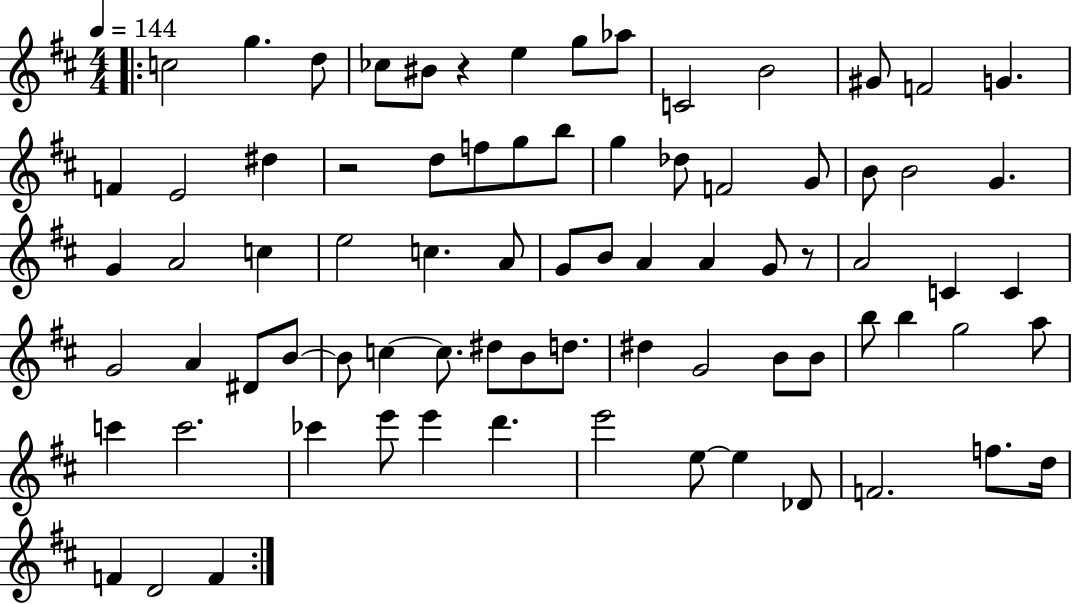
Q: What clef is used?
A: treble